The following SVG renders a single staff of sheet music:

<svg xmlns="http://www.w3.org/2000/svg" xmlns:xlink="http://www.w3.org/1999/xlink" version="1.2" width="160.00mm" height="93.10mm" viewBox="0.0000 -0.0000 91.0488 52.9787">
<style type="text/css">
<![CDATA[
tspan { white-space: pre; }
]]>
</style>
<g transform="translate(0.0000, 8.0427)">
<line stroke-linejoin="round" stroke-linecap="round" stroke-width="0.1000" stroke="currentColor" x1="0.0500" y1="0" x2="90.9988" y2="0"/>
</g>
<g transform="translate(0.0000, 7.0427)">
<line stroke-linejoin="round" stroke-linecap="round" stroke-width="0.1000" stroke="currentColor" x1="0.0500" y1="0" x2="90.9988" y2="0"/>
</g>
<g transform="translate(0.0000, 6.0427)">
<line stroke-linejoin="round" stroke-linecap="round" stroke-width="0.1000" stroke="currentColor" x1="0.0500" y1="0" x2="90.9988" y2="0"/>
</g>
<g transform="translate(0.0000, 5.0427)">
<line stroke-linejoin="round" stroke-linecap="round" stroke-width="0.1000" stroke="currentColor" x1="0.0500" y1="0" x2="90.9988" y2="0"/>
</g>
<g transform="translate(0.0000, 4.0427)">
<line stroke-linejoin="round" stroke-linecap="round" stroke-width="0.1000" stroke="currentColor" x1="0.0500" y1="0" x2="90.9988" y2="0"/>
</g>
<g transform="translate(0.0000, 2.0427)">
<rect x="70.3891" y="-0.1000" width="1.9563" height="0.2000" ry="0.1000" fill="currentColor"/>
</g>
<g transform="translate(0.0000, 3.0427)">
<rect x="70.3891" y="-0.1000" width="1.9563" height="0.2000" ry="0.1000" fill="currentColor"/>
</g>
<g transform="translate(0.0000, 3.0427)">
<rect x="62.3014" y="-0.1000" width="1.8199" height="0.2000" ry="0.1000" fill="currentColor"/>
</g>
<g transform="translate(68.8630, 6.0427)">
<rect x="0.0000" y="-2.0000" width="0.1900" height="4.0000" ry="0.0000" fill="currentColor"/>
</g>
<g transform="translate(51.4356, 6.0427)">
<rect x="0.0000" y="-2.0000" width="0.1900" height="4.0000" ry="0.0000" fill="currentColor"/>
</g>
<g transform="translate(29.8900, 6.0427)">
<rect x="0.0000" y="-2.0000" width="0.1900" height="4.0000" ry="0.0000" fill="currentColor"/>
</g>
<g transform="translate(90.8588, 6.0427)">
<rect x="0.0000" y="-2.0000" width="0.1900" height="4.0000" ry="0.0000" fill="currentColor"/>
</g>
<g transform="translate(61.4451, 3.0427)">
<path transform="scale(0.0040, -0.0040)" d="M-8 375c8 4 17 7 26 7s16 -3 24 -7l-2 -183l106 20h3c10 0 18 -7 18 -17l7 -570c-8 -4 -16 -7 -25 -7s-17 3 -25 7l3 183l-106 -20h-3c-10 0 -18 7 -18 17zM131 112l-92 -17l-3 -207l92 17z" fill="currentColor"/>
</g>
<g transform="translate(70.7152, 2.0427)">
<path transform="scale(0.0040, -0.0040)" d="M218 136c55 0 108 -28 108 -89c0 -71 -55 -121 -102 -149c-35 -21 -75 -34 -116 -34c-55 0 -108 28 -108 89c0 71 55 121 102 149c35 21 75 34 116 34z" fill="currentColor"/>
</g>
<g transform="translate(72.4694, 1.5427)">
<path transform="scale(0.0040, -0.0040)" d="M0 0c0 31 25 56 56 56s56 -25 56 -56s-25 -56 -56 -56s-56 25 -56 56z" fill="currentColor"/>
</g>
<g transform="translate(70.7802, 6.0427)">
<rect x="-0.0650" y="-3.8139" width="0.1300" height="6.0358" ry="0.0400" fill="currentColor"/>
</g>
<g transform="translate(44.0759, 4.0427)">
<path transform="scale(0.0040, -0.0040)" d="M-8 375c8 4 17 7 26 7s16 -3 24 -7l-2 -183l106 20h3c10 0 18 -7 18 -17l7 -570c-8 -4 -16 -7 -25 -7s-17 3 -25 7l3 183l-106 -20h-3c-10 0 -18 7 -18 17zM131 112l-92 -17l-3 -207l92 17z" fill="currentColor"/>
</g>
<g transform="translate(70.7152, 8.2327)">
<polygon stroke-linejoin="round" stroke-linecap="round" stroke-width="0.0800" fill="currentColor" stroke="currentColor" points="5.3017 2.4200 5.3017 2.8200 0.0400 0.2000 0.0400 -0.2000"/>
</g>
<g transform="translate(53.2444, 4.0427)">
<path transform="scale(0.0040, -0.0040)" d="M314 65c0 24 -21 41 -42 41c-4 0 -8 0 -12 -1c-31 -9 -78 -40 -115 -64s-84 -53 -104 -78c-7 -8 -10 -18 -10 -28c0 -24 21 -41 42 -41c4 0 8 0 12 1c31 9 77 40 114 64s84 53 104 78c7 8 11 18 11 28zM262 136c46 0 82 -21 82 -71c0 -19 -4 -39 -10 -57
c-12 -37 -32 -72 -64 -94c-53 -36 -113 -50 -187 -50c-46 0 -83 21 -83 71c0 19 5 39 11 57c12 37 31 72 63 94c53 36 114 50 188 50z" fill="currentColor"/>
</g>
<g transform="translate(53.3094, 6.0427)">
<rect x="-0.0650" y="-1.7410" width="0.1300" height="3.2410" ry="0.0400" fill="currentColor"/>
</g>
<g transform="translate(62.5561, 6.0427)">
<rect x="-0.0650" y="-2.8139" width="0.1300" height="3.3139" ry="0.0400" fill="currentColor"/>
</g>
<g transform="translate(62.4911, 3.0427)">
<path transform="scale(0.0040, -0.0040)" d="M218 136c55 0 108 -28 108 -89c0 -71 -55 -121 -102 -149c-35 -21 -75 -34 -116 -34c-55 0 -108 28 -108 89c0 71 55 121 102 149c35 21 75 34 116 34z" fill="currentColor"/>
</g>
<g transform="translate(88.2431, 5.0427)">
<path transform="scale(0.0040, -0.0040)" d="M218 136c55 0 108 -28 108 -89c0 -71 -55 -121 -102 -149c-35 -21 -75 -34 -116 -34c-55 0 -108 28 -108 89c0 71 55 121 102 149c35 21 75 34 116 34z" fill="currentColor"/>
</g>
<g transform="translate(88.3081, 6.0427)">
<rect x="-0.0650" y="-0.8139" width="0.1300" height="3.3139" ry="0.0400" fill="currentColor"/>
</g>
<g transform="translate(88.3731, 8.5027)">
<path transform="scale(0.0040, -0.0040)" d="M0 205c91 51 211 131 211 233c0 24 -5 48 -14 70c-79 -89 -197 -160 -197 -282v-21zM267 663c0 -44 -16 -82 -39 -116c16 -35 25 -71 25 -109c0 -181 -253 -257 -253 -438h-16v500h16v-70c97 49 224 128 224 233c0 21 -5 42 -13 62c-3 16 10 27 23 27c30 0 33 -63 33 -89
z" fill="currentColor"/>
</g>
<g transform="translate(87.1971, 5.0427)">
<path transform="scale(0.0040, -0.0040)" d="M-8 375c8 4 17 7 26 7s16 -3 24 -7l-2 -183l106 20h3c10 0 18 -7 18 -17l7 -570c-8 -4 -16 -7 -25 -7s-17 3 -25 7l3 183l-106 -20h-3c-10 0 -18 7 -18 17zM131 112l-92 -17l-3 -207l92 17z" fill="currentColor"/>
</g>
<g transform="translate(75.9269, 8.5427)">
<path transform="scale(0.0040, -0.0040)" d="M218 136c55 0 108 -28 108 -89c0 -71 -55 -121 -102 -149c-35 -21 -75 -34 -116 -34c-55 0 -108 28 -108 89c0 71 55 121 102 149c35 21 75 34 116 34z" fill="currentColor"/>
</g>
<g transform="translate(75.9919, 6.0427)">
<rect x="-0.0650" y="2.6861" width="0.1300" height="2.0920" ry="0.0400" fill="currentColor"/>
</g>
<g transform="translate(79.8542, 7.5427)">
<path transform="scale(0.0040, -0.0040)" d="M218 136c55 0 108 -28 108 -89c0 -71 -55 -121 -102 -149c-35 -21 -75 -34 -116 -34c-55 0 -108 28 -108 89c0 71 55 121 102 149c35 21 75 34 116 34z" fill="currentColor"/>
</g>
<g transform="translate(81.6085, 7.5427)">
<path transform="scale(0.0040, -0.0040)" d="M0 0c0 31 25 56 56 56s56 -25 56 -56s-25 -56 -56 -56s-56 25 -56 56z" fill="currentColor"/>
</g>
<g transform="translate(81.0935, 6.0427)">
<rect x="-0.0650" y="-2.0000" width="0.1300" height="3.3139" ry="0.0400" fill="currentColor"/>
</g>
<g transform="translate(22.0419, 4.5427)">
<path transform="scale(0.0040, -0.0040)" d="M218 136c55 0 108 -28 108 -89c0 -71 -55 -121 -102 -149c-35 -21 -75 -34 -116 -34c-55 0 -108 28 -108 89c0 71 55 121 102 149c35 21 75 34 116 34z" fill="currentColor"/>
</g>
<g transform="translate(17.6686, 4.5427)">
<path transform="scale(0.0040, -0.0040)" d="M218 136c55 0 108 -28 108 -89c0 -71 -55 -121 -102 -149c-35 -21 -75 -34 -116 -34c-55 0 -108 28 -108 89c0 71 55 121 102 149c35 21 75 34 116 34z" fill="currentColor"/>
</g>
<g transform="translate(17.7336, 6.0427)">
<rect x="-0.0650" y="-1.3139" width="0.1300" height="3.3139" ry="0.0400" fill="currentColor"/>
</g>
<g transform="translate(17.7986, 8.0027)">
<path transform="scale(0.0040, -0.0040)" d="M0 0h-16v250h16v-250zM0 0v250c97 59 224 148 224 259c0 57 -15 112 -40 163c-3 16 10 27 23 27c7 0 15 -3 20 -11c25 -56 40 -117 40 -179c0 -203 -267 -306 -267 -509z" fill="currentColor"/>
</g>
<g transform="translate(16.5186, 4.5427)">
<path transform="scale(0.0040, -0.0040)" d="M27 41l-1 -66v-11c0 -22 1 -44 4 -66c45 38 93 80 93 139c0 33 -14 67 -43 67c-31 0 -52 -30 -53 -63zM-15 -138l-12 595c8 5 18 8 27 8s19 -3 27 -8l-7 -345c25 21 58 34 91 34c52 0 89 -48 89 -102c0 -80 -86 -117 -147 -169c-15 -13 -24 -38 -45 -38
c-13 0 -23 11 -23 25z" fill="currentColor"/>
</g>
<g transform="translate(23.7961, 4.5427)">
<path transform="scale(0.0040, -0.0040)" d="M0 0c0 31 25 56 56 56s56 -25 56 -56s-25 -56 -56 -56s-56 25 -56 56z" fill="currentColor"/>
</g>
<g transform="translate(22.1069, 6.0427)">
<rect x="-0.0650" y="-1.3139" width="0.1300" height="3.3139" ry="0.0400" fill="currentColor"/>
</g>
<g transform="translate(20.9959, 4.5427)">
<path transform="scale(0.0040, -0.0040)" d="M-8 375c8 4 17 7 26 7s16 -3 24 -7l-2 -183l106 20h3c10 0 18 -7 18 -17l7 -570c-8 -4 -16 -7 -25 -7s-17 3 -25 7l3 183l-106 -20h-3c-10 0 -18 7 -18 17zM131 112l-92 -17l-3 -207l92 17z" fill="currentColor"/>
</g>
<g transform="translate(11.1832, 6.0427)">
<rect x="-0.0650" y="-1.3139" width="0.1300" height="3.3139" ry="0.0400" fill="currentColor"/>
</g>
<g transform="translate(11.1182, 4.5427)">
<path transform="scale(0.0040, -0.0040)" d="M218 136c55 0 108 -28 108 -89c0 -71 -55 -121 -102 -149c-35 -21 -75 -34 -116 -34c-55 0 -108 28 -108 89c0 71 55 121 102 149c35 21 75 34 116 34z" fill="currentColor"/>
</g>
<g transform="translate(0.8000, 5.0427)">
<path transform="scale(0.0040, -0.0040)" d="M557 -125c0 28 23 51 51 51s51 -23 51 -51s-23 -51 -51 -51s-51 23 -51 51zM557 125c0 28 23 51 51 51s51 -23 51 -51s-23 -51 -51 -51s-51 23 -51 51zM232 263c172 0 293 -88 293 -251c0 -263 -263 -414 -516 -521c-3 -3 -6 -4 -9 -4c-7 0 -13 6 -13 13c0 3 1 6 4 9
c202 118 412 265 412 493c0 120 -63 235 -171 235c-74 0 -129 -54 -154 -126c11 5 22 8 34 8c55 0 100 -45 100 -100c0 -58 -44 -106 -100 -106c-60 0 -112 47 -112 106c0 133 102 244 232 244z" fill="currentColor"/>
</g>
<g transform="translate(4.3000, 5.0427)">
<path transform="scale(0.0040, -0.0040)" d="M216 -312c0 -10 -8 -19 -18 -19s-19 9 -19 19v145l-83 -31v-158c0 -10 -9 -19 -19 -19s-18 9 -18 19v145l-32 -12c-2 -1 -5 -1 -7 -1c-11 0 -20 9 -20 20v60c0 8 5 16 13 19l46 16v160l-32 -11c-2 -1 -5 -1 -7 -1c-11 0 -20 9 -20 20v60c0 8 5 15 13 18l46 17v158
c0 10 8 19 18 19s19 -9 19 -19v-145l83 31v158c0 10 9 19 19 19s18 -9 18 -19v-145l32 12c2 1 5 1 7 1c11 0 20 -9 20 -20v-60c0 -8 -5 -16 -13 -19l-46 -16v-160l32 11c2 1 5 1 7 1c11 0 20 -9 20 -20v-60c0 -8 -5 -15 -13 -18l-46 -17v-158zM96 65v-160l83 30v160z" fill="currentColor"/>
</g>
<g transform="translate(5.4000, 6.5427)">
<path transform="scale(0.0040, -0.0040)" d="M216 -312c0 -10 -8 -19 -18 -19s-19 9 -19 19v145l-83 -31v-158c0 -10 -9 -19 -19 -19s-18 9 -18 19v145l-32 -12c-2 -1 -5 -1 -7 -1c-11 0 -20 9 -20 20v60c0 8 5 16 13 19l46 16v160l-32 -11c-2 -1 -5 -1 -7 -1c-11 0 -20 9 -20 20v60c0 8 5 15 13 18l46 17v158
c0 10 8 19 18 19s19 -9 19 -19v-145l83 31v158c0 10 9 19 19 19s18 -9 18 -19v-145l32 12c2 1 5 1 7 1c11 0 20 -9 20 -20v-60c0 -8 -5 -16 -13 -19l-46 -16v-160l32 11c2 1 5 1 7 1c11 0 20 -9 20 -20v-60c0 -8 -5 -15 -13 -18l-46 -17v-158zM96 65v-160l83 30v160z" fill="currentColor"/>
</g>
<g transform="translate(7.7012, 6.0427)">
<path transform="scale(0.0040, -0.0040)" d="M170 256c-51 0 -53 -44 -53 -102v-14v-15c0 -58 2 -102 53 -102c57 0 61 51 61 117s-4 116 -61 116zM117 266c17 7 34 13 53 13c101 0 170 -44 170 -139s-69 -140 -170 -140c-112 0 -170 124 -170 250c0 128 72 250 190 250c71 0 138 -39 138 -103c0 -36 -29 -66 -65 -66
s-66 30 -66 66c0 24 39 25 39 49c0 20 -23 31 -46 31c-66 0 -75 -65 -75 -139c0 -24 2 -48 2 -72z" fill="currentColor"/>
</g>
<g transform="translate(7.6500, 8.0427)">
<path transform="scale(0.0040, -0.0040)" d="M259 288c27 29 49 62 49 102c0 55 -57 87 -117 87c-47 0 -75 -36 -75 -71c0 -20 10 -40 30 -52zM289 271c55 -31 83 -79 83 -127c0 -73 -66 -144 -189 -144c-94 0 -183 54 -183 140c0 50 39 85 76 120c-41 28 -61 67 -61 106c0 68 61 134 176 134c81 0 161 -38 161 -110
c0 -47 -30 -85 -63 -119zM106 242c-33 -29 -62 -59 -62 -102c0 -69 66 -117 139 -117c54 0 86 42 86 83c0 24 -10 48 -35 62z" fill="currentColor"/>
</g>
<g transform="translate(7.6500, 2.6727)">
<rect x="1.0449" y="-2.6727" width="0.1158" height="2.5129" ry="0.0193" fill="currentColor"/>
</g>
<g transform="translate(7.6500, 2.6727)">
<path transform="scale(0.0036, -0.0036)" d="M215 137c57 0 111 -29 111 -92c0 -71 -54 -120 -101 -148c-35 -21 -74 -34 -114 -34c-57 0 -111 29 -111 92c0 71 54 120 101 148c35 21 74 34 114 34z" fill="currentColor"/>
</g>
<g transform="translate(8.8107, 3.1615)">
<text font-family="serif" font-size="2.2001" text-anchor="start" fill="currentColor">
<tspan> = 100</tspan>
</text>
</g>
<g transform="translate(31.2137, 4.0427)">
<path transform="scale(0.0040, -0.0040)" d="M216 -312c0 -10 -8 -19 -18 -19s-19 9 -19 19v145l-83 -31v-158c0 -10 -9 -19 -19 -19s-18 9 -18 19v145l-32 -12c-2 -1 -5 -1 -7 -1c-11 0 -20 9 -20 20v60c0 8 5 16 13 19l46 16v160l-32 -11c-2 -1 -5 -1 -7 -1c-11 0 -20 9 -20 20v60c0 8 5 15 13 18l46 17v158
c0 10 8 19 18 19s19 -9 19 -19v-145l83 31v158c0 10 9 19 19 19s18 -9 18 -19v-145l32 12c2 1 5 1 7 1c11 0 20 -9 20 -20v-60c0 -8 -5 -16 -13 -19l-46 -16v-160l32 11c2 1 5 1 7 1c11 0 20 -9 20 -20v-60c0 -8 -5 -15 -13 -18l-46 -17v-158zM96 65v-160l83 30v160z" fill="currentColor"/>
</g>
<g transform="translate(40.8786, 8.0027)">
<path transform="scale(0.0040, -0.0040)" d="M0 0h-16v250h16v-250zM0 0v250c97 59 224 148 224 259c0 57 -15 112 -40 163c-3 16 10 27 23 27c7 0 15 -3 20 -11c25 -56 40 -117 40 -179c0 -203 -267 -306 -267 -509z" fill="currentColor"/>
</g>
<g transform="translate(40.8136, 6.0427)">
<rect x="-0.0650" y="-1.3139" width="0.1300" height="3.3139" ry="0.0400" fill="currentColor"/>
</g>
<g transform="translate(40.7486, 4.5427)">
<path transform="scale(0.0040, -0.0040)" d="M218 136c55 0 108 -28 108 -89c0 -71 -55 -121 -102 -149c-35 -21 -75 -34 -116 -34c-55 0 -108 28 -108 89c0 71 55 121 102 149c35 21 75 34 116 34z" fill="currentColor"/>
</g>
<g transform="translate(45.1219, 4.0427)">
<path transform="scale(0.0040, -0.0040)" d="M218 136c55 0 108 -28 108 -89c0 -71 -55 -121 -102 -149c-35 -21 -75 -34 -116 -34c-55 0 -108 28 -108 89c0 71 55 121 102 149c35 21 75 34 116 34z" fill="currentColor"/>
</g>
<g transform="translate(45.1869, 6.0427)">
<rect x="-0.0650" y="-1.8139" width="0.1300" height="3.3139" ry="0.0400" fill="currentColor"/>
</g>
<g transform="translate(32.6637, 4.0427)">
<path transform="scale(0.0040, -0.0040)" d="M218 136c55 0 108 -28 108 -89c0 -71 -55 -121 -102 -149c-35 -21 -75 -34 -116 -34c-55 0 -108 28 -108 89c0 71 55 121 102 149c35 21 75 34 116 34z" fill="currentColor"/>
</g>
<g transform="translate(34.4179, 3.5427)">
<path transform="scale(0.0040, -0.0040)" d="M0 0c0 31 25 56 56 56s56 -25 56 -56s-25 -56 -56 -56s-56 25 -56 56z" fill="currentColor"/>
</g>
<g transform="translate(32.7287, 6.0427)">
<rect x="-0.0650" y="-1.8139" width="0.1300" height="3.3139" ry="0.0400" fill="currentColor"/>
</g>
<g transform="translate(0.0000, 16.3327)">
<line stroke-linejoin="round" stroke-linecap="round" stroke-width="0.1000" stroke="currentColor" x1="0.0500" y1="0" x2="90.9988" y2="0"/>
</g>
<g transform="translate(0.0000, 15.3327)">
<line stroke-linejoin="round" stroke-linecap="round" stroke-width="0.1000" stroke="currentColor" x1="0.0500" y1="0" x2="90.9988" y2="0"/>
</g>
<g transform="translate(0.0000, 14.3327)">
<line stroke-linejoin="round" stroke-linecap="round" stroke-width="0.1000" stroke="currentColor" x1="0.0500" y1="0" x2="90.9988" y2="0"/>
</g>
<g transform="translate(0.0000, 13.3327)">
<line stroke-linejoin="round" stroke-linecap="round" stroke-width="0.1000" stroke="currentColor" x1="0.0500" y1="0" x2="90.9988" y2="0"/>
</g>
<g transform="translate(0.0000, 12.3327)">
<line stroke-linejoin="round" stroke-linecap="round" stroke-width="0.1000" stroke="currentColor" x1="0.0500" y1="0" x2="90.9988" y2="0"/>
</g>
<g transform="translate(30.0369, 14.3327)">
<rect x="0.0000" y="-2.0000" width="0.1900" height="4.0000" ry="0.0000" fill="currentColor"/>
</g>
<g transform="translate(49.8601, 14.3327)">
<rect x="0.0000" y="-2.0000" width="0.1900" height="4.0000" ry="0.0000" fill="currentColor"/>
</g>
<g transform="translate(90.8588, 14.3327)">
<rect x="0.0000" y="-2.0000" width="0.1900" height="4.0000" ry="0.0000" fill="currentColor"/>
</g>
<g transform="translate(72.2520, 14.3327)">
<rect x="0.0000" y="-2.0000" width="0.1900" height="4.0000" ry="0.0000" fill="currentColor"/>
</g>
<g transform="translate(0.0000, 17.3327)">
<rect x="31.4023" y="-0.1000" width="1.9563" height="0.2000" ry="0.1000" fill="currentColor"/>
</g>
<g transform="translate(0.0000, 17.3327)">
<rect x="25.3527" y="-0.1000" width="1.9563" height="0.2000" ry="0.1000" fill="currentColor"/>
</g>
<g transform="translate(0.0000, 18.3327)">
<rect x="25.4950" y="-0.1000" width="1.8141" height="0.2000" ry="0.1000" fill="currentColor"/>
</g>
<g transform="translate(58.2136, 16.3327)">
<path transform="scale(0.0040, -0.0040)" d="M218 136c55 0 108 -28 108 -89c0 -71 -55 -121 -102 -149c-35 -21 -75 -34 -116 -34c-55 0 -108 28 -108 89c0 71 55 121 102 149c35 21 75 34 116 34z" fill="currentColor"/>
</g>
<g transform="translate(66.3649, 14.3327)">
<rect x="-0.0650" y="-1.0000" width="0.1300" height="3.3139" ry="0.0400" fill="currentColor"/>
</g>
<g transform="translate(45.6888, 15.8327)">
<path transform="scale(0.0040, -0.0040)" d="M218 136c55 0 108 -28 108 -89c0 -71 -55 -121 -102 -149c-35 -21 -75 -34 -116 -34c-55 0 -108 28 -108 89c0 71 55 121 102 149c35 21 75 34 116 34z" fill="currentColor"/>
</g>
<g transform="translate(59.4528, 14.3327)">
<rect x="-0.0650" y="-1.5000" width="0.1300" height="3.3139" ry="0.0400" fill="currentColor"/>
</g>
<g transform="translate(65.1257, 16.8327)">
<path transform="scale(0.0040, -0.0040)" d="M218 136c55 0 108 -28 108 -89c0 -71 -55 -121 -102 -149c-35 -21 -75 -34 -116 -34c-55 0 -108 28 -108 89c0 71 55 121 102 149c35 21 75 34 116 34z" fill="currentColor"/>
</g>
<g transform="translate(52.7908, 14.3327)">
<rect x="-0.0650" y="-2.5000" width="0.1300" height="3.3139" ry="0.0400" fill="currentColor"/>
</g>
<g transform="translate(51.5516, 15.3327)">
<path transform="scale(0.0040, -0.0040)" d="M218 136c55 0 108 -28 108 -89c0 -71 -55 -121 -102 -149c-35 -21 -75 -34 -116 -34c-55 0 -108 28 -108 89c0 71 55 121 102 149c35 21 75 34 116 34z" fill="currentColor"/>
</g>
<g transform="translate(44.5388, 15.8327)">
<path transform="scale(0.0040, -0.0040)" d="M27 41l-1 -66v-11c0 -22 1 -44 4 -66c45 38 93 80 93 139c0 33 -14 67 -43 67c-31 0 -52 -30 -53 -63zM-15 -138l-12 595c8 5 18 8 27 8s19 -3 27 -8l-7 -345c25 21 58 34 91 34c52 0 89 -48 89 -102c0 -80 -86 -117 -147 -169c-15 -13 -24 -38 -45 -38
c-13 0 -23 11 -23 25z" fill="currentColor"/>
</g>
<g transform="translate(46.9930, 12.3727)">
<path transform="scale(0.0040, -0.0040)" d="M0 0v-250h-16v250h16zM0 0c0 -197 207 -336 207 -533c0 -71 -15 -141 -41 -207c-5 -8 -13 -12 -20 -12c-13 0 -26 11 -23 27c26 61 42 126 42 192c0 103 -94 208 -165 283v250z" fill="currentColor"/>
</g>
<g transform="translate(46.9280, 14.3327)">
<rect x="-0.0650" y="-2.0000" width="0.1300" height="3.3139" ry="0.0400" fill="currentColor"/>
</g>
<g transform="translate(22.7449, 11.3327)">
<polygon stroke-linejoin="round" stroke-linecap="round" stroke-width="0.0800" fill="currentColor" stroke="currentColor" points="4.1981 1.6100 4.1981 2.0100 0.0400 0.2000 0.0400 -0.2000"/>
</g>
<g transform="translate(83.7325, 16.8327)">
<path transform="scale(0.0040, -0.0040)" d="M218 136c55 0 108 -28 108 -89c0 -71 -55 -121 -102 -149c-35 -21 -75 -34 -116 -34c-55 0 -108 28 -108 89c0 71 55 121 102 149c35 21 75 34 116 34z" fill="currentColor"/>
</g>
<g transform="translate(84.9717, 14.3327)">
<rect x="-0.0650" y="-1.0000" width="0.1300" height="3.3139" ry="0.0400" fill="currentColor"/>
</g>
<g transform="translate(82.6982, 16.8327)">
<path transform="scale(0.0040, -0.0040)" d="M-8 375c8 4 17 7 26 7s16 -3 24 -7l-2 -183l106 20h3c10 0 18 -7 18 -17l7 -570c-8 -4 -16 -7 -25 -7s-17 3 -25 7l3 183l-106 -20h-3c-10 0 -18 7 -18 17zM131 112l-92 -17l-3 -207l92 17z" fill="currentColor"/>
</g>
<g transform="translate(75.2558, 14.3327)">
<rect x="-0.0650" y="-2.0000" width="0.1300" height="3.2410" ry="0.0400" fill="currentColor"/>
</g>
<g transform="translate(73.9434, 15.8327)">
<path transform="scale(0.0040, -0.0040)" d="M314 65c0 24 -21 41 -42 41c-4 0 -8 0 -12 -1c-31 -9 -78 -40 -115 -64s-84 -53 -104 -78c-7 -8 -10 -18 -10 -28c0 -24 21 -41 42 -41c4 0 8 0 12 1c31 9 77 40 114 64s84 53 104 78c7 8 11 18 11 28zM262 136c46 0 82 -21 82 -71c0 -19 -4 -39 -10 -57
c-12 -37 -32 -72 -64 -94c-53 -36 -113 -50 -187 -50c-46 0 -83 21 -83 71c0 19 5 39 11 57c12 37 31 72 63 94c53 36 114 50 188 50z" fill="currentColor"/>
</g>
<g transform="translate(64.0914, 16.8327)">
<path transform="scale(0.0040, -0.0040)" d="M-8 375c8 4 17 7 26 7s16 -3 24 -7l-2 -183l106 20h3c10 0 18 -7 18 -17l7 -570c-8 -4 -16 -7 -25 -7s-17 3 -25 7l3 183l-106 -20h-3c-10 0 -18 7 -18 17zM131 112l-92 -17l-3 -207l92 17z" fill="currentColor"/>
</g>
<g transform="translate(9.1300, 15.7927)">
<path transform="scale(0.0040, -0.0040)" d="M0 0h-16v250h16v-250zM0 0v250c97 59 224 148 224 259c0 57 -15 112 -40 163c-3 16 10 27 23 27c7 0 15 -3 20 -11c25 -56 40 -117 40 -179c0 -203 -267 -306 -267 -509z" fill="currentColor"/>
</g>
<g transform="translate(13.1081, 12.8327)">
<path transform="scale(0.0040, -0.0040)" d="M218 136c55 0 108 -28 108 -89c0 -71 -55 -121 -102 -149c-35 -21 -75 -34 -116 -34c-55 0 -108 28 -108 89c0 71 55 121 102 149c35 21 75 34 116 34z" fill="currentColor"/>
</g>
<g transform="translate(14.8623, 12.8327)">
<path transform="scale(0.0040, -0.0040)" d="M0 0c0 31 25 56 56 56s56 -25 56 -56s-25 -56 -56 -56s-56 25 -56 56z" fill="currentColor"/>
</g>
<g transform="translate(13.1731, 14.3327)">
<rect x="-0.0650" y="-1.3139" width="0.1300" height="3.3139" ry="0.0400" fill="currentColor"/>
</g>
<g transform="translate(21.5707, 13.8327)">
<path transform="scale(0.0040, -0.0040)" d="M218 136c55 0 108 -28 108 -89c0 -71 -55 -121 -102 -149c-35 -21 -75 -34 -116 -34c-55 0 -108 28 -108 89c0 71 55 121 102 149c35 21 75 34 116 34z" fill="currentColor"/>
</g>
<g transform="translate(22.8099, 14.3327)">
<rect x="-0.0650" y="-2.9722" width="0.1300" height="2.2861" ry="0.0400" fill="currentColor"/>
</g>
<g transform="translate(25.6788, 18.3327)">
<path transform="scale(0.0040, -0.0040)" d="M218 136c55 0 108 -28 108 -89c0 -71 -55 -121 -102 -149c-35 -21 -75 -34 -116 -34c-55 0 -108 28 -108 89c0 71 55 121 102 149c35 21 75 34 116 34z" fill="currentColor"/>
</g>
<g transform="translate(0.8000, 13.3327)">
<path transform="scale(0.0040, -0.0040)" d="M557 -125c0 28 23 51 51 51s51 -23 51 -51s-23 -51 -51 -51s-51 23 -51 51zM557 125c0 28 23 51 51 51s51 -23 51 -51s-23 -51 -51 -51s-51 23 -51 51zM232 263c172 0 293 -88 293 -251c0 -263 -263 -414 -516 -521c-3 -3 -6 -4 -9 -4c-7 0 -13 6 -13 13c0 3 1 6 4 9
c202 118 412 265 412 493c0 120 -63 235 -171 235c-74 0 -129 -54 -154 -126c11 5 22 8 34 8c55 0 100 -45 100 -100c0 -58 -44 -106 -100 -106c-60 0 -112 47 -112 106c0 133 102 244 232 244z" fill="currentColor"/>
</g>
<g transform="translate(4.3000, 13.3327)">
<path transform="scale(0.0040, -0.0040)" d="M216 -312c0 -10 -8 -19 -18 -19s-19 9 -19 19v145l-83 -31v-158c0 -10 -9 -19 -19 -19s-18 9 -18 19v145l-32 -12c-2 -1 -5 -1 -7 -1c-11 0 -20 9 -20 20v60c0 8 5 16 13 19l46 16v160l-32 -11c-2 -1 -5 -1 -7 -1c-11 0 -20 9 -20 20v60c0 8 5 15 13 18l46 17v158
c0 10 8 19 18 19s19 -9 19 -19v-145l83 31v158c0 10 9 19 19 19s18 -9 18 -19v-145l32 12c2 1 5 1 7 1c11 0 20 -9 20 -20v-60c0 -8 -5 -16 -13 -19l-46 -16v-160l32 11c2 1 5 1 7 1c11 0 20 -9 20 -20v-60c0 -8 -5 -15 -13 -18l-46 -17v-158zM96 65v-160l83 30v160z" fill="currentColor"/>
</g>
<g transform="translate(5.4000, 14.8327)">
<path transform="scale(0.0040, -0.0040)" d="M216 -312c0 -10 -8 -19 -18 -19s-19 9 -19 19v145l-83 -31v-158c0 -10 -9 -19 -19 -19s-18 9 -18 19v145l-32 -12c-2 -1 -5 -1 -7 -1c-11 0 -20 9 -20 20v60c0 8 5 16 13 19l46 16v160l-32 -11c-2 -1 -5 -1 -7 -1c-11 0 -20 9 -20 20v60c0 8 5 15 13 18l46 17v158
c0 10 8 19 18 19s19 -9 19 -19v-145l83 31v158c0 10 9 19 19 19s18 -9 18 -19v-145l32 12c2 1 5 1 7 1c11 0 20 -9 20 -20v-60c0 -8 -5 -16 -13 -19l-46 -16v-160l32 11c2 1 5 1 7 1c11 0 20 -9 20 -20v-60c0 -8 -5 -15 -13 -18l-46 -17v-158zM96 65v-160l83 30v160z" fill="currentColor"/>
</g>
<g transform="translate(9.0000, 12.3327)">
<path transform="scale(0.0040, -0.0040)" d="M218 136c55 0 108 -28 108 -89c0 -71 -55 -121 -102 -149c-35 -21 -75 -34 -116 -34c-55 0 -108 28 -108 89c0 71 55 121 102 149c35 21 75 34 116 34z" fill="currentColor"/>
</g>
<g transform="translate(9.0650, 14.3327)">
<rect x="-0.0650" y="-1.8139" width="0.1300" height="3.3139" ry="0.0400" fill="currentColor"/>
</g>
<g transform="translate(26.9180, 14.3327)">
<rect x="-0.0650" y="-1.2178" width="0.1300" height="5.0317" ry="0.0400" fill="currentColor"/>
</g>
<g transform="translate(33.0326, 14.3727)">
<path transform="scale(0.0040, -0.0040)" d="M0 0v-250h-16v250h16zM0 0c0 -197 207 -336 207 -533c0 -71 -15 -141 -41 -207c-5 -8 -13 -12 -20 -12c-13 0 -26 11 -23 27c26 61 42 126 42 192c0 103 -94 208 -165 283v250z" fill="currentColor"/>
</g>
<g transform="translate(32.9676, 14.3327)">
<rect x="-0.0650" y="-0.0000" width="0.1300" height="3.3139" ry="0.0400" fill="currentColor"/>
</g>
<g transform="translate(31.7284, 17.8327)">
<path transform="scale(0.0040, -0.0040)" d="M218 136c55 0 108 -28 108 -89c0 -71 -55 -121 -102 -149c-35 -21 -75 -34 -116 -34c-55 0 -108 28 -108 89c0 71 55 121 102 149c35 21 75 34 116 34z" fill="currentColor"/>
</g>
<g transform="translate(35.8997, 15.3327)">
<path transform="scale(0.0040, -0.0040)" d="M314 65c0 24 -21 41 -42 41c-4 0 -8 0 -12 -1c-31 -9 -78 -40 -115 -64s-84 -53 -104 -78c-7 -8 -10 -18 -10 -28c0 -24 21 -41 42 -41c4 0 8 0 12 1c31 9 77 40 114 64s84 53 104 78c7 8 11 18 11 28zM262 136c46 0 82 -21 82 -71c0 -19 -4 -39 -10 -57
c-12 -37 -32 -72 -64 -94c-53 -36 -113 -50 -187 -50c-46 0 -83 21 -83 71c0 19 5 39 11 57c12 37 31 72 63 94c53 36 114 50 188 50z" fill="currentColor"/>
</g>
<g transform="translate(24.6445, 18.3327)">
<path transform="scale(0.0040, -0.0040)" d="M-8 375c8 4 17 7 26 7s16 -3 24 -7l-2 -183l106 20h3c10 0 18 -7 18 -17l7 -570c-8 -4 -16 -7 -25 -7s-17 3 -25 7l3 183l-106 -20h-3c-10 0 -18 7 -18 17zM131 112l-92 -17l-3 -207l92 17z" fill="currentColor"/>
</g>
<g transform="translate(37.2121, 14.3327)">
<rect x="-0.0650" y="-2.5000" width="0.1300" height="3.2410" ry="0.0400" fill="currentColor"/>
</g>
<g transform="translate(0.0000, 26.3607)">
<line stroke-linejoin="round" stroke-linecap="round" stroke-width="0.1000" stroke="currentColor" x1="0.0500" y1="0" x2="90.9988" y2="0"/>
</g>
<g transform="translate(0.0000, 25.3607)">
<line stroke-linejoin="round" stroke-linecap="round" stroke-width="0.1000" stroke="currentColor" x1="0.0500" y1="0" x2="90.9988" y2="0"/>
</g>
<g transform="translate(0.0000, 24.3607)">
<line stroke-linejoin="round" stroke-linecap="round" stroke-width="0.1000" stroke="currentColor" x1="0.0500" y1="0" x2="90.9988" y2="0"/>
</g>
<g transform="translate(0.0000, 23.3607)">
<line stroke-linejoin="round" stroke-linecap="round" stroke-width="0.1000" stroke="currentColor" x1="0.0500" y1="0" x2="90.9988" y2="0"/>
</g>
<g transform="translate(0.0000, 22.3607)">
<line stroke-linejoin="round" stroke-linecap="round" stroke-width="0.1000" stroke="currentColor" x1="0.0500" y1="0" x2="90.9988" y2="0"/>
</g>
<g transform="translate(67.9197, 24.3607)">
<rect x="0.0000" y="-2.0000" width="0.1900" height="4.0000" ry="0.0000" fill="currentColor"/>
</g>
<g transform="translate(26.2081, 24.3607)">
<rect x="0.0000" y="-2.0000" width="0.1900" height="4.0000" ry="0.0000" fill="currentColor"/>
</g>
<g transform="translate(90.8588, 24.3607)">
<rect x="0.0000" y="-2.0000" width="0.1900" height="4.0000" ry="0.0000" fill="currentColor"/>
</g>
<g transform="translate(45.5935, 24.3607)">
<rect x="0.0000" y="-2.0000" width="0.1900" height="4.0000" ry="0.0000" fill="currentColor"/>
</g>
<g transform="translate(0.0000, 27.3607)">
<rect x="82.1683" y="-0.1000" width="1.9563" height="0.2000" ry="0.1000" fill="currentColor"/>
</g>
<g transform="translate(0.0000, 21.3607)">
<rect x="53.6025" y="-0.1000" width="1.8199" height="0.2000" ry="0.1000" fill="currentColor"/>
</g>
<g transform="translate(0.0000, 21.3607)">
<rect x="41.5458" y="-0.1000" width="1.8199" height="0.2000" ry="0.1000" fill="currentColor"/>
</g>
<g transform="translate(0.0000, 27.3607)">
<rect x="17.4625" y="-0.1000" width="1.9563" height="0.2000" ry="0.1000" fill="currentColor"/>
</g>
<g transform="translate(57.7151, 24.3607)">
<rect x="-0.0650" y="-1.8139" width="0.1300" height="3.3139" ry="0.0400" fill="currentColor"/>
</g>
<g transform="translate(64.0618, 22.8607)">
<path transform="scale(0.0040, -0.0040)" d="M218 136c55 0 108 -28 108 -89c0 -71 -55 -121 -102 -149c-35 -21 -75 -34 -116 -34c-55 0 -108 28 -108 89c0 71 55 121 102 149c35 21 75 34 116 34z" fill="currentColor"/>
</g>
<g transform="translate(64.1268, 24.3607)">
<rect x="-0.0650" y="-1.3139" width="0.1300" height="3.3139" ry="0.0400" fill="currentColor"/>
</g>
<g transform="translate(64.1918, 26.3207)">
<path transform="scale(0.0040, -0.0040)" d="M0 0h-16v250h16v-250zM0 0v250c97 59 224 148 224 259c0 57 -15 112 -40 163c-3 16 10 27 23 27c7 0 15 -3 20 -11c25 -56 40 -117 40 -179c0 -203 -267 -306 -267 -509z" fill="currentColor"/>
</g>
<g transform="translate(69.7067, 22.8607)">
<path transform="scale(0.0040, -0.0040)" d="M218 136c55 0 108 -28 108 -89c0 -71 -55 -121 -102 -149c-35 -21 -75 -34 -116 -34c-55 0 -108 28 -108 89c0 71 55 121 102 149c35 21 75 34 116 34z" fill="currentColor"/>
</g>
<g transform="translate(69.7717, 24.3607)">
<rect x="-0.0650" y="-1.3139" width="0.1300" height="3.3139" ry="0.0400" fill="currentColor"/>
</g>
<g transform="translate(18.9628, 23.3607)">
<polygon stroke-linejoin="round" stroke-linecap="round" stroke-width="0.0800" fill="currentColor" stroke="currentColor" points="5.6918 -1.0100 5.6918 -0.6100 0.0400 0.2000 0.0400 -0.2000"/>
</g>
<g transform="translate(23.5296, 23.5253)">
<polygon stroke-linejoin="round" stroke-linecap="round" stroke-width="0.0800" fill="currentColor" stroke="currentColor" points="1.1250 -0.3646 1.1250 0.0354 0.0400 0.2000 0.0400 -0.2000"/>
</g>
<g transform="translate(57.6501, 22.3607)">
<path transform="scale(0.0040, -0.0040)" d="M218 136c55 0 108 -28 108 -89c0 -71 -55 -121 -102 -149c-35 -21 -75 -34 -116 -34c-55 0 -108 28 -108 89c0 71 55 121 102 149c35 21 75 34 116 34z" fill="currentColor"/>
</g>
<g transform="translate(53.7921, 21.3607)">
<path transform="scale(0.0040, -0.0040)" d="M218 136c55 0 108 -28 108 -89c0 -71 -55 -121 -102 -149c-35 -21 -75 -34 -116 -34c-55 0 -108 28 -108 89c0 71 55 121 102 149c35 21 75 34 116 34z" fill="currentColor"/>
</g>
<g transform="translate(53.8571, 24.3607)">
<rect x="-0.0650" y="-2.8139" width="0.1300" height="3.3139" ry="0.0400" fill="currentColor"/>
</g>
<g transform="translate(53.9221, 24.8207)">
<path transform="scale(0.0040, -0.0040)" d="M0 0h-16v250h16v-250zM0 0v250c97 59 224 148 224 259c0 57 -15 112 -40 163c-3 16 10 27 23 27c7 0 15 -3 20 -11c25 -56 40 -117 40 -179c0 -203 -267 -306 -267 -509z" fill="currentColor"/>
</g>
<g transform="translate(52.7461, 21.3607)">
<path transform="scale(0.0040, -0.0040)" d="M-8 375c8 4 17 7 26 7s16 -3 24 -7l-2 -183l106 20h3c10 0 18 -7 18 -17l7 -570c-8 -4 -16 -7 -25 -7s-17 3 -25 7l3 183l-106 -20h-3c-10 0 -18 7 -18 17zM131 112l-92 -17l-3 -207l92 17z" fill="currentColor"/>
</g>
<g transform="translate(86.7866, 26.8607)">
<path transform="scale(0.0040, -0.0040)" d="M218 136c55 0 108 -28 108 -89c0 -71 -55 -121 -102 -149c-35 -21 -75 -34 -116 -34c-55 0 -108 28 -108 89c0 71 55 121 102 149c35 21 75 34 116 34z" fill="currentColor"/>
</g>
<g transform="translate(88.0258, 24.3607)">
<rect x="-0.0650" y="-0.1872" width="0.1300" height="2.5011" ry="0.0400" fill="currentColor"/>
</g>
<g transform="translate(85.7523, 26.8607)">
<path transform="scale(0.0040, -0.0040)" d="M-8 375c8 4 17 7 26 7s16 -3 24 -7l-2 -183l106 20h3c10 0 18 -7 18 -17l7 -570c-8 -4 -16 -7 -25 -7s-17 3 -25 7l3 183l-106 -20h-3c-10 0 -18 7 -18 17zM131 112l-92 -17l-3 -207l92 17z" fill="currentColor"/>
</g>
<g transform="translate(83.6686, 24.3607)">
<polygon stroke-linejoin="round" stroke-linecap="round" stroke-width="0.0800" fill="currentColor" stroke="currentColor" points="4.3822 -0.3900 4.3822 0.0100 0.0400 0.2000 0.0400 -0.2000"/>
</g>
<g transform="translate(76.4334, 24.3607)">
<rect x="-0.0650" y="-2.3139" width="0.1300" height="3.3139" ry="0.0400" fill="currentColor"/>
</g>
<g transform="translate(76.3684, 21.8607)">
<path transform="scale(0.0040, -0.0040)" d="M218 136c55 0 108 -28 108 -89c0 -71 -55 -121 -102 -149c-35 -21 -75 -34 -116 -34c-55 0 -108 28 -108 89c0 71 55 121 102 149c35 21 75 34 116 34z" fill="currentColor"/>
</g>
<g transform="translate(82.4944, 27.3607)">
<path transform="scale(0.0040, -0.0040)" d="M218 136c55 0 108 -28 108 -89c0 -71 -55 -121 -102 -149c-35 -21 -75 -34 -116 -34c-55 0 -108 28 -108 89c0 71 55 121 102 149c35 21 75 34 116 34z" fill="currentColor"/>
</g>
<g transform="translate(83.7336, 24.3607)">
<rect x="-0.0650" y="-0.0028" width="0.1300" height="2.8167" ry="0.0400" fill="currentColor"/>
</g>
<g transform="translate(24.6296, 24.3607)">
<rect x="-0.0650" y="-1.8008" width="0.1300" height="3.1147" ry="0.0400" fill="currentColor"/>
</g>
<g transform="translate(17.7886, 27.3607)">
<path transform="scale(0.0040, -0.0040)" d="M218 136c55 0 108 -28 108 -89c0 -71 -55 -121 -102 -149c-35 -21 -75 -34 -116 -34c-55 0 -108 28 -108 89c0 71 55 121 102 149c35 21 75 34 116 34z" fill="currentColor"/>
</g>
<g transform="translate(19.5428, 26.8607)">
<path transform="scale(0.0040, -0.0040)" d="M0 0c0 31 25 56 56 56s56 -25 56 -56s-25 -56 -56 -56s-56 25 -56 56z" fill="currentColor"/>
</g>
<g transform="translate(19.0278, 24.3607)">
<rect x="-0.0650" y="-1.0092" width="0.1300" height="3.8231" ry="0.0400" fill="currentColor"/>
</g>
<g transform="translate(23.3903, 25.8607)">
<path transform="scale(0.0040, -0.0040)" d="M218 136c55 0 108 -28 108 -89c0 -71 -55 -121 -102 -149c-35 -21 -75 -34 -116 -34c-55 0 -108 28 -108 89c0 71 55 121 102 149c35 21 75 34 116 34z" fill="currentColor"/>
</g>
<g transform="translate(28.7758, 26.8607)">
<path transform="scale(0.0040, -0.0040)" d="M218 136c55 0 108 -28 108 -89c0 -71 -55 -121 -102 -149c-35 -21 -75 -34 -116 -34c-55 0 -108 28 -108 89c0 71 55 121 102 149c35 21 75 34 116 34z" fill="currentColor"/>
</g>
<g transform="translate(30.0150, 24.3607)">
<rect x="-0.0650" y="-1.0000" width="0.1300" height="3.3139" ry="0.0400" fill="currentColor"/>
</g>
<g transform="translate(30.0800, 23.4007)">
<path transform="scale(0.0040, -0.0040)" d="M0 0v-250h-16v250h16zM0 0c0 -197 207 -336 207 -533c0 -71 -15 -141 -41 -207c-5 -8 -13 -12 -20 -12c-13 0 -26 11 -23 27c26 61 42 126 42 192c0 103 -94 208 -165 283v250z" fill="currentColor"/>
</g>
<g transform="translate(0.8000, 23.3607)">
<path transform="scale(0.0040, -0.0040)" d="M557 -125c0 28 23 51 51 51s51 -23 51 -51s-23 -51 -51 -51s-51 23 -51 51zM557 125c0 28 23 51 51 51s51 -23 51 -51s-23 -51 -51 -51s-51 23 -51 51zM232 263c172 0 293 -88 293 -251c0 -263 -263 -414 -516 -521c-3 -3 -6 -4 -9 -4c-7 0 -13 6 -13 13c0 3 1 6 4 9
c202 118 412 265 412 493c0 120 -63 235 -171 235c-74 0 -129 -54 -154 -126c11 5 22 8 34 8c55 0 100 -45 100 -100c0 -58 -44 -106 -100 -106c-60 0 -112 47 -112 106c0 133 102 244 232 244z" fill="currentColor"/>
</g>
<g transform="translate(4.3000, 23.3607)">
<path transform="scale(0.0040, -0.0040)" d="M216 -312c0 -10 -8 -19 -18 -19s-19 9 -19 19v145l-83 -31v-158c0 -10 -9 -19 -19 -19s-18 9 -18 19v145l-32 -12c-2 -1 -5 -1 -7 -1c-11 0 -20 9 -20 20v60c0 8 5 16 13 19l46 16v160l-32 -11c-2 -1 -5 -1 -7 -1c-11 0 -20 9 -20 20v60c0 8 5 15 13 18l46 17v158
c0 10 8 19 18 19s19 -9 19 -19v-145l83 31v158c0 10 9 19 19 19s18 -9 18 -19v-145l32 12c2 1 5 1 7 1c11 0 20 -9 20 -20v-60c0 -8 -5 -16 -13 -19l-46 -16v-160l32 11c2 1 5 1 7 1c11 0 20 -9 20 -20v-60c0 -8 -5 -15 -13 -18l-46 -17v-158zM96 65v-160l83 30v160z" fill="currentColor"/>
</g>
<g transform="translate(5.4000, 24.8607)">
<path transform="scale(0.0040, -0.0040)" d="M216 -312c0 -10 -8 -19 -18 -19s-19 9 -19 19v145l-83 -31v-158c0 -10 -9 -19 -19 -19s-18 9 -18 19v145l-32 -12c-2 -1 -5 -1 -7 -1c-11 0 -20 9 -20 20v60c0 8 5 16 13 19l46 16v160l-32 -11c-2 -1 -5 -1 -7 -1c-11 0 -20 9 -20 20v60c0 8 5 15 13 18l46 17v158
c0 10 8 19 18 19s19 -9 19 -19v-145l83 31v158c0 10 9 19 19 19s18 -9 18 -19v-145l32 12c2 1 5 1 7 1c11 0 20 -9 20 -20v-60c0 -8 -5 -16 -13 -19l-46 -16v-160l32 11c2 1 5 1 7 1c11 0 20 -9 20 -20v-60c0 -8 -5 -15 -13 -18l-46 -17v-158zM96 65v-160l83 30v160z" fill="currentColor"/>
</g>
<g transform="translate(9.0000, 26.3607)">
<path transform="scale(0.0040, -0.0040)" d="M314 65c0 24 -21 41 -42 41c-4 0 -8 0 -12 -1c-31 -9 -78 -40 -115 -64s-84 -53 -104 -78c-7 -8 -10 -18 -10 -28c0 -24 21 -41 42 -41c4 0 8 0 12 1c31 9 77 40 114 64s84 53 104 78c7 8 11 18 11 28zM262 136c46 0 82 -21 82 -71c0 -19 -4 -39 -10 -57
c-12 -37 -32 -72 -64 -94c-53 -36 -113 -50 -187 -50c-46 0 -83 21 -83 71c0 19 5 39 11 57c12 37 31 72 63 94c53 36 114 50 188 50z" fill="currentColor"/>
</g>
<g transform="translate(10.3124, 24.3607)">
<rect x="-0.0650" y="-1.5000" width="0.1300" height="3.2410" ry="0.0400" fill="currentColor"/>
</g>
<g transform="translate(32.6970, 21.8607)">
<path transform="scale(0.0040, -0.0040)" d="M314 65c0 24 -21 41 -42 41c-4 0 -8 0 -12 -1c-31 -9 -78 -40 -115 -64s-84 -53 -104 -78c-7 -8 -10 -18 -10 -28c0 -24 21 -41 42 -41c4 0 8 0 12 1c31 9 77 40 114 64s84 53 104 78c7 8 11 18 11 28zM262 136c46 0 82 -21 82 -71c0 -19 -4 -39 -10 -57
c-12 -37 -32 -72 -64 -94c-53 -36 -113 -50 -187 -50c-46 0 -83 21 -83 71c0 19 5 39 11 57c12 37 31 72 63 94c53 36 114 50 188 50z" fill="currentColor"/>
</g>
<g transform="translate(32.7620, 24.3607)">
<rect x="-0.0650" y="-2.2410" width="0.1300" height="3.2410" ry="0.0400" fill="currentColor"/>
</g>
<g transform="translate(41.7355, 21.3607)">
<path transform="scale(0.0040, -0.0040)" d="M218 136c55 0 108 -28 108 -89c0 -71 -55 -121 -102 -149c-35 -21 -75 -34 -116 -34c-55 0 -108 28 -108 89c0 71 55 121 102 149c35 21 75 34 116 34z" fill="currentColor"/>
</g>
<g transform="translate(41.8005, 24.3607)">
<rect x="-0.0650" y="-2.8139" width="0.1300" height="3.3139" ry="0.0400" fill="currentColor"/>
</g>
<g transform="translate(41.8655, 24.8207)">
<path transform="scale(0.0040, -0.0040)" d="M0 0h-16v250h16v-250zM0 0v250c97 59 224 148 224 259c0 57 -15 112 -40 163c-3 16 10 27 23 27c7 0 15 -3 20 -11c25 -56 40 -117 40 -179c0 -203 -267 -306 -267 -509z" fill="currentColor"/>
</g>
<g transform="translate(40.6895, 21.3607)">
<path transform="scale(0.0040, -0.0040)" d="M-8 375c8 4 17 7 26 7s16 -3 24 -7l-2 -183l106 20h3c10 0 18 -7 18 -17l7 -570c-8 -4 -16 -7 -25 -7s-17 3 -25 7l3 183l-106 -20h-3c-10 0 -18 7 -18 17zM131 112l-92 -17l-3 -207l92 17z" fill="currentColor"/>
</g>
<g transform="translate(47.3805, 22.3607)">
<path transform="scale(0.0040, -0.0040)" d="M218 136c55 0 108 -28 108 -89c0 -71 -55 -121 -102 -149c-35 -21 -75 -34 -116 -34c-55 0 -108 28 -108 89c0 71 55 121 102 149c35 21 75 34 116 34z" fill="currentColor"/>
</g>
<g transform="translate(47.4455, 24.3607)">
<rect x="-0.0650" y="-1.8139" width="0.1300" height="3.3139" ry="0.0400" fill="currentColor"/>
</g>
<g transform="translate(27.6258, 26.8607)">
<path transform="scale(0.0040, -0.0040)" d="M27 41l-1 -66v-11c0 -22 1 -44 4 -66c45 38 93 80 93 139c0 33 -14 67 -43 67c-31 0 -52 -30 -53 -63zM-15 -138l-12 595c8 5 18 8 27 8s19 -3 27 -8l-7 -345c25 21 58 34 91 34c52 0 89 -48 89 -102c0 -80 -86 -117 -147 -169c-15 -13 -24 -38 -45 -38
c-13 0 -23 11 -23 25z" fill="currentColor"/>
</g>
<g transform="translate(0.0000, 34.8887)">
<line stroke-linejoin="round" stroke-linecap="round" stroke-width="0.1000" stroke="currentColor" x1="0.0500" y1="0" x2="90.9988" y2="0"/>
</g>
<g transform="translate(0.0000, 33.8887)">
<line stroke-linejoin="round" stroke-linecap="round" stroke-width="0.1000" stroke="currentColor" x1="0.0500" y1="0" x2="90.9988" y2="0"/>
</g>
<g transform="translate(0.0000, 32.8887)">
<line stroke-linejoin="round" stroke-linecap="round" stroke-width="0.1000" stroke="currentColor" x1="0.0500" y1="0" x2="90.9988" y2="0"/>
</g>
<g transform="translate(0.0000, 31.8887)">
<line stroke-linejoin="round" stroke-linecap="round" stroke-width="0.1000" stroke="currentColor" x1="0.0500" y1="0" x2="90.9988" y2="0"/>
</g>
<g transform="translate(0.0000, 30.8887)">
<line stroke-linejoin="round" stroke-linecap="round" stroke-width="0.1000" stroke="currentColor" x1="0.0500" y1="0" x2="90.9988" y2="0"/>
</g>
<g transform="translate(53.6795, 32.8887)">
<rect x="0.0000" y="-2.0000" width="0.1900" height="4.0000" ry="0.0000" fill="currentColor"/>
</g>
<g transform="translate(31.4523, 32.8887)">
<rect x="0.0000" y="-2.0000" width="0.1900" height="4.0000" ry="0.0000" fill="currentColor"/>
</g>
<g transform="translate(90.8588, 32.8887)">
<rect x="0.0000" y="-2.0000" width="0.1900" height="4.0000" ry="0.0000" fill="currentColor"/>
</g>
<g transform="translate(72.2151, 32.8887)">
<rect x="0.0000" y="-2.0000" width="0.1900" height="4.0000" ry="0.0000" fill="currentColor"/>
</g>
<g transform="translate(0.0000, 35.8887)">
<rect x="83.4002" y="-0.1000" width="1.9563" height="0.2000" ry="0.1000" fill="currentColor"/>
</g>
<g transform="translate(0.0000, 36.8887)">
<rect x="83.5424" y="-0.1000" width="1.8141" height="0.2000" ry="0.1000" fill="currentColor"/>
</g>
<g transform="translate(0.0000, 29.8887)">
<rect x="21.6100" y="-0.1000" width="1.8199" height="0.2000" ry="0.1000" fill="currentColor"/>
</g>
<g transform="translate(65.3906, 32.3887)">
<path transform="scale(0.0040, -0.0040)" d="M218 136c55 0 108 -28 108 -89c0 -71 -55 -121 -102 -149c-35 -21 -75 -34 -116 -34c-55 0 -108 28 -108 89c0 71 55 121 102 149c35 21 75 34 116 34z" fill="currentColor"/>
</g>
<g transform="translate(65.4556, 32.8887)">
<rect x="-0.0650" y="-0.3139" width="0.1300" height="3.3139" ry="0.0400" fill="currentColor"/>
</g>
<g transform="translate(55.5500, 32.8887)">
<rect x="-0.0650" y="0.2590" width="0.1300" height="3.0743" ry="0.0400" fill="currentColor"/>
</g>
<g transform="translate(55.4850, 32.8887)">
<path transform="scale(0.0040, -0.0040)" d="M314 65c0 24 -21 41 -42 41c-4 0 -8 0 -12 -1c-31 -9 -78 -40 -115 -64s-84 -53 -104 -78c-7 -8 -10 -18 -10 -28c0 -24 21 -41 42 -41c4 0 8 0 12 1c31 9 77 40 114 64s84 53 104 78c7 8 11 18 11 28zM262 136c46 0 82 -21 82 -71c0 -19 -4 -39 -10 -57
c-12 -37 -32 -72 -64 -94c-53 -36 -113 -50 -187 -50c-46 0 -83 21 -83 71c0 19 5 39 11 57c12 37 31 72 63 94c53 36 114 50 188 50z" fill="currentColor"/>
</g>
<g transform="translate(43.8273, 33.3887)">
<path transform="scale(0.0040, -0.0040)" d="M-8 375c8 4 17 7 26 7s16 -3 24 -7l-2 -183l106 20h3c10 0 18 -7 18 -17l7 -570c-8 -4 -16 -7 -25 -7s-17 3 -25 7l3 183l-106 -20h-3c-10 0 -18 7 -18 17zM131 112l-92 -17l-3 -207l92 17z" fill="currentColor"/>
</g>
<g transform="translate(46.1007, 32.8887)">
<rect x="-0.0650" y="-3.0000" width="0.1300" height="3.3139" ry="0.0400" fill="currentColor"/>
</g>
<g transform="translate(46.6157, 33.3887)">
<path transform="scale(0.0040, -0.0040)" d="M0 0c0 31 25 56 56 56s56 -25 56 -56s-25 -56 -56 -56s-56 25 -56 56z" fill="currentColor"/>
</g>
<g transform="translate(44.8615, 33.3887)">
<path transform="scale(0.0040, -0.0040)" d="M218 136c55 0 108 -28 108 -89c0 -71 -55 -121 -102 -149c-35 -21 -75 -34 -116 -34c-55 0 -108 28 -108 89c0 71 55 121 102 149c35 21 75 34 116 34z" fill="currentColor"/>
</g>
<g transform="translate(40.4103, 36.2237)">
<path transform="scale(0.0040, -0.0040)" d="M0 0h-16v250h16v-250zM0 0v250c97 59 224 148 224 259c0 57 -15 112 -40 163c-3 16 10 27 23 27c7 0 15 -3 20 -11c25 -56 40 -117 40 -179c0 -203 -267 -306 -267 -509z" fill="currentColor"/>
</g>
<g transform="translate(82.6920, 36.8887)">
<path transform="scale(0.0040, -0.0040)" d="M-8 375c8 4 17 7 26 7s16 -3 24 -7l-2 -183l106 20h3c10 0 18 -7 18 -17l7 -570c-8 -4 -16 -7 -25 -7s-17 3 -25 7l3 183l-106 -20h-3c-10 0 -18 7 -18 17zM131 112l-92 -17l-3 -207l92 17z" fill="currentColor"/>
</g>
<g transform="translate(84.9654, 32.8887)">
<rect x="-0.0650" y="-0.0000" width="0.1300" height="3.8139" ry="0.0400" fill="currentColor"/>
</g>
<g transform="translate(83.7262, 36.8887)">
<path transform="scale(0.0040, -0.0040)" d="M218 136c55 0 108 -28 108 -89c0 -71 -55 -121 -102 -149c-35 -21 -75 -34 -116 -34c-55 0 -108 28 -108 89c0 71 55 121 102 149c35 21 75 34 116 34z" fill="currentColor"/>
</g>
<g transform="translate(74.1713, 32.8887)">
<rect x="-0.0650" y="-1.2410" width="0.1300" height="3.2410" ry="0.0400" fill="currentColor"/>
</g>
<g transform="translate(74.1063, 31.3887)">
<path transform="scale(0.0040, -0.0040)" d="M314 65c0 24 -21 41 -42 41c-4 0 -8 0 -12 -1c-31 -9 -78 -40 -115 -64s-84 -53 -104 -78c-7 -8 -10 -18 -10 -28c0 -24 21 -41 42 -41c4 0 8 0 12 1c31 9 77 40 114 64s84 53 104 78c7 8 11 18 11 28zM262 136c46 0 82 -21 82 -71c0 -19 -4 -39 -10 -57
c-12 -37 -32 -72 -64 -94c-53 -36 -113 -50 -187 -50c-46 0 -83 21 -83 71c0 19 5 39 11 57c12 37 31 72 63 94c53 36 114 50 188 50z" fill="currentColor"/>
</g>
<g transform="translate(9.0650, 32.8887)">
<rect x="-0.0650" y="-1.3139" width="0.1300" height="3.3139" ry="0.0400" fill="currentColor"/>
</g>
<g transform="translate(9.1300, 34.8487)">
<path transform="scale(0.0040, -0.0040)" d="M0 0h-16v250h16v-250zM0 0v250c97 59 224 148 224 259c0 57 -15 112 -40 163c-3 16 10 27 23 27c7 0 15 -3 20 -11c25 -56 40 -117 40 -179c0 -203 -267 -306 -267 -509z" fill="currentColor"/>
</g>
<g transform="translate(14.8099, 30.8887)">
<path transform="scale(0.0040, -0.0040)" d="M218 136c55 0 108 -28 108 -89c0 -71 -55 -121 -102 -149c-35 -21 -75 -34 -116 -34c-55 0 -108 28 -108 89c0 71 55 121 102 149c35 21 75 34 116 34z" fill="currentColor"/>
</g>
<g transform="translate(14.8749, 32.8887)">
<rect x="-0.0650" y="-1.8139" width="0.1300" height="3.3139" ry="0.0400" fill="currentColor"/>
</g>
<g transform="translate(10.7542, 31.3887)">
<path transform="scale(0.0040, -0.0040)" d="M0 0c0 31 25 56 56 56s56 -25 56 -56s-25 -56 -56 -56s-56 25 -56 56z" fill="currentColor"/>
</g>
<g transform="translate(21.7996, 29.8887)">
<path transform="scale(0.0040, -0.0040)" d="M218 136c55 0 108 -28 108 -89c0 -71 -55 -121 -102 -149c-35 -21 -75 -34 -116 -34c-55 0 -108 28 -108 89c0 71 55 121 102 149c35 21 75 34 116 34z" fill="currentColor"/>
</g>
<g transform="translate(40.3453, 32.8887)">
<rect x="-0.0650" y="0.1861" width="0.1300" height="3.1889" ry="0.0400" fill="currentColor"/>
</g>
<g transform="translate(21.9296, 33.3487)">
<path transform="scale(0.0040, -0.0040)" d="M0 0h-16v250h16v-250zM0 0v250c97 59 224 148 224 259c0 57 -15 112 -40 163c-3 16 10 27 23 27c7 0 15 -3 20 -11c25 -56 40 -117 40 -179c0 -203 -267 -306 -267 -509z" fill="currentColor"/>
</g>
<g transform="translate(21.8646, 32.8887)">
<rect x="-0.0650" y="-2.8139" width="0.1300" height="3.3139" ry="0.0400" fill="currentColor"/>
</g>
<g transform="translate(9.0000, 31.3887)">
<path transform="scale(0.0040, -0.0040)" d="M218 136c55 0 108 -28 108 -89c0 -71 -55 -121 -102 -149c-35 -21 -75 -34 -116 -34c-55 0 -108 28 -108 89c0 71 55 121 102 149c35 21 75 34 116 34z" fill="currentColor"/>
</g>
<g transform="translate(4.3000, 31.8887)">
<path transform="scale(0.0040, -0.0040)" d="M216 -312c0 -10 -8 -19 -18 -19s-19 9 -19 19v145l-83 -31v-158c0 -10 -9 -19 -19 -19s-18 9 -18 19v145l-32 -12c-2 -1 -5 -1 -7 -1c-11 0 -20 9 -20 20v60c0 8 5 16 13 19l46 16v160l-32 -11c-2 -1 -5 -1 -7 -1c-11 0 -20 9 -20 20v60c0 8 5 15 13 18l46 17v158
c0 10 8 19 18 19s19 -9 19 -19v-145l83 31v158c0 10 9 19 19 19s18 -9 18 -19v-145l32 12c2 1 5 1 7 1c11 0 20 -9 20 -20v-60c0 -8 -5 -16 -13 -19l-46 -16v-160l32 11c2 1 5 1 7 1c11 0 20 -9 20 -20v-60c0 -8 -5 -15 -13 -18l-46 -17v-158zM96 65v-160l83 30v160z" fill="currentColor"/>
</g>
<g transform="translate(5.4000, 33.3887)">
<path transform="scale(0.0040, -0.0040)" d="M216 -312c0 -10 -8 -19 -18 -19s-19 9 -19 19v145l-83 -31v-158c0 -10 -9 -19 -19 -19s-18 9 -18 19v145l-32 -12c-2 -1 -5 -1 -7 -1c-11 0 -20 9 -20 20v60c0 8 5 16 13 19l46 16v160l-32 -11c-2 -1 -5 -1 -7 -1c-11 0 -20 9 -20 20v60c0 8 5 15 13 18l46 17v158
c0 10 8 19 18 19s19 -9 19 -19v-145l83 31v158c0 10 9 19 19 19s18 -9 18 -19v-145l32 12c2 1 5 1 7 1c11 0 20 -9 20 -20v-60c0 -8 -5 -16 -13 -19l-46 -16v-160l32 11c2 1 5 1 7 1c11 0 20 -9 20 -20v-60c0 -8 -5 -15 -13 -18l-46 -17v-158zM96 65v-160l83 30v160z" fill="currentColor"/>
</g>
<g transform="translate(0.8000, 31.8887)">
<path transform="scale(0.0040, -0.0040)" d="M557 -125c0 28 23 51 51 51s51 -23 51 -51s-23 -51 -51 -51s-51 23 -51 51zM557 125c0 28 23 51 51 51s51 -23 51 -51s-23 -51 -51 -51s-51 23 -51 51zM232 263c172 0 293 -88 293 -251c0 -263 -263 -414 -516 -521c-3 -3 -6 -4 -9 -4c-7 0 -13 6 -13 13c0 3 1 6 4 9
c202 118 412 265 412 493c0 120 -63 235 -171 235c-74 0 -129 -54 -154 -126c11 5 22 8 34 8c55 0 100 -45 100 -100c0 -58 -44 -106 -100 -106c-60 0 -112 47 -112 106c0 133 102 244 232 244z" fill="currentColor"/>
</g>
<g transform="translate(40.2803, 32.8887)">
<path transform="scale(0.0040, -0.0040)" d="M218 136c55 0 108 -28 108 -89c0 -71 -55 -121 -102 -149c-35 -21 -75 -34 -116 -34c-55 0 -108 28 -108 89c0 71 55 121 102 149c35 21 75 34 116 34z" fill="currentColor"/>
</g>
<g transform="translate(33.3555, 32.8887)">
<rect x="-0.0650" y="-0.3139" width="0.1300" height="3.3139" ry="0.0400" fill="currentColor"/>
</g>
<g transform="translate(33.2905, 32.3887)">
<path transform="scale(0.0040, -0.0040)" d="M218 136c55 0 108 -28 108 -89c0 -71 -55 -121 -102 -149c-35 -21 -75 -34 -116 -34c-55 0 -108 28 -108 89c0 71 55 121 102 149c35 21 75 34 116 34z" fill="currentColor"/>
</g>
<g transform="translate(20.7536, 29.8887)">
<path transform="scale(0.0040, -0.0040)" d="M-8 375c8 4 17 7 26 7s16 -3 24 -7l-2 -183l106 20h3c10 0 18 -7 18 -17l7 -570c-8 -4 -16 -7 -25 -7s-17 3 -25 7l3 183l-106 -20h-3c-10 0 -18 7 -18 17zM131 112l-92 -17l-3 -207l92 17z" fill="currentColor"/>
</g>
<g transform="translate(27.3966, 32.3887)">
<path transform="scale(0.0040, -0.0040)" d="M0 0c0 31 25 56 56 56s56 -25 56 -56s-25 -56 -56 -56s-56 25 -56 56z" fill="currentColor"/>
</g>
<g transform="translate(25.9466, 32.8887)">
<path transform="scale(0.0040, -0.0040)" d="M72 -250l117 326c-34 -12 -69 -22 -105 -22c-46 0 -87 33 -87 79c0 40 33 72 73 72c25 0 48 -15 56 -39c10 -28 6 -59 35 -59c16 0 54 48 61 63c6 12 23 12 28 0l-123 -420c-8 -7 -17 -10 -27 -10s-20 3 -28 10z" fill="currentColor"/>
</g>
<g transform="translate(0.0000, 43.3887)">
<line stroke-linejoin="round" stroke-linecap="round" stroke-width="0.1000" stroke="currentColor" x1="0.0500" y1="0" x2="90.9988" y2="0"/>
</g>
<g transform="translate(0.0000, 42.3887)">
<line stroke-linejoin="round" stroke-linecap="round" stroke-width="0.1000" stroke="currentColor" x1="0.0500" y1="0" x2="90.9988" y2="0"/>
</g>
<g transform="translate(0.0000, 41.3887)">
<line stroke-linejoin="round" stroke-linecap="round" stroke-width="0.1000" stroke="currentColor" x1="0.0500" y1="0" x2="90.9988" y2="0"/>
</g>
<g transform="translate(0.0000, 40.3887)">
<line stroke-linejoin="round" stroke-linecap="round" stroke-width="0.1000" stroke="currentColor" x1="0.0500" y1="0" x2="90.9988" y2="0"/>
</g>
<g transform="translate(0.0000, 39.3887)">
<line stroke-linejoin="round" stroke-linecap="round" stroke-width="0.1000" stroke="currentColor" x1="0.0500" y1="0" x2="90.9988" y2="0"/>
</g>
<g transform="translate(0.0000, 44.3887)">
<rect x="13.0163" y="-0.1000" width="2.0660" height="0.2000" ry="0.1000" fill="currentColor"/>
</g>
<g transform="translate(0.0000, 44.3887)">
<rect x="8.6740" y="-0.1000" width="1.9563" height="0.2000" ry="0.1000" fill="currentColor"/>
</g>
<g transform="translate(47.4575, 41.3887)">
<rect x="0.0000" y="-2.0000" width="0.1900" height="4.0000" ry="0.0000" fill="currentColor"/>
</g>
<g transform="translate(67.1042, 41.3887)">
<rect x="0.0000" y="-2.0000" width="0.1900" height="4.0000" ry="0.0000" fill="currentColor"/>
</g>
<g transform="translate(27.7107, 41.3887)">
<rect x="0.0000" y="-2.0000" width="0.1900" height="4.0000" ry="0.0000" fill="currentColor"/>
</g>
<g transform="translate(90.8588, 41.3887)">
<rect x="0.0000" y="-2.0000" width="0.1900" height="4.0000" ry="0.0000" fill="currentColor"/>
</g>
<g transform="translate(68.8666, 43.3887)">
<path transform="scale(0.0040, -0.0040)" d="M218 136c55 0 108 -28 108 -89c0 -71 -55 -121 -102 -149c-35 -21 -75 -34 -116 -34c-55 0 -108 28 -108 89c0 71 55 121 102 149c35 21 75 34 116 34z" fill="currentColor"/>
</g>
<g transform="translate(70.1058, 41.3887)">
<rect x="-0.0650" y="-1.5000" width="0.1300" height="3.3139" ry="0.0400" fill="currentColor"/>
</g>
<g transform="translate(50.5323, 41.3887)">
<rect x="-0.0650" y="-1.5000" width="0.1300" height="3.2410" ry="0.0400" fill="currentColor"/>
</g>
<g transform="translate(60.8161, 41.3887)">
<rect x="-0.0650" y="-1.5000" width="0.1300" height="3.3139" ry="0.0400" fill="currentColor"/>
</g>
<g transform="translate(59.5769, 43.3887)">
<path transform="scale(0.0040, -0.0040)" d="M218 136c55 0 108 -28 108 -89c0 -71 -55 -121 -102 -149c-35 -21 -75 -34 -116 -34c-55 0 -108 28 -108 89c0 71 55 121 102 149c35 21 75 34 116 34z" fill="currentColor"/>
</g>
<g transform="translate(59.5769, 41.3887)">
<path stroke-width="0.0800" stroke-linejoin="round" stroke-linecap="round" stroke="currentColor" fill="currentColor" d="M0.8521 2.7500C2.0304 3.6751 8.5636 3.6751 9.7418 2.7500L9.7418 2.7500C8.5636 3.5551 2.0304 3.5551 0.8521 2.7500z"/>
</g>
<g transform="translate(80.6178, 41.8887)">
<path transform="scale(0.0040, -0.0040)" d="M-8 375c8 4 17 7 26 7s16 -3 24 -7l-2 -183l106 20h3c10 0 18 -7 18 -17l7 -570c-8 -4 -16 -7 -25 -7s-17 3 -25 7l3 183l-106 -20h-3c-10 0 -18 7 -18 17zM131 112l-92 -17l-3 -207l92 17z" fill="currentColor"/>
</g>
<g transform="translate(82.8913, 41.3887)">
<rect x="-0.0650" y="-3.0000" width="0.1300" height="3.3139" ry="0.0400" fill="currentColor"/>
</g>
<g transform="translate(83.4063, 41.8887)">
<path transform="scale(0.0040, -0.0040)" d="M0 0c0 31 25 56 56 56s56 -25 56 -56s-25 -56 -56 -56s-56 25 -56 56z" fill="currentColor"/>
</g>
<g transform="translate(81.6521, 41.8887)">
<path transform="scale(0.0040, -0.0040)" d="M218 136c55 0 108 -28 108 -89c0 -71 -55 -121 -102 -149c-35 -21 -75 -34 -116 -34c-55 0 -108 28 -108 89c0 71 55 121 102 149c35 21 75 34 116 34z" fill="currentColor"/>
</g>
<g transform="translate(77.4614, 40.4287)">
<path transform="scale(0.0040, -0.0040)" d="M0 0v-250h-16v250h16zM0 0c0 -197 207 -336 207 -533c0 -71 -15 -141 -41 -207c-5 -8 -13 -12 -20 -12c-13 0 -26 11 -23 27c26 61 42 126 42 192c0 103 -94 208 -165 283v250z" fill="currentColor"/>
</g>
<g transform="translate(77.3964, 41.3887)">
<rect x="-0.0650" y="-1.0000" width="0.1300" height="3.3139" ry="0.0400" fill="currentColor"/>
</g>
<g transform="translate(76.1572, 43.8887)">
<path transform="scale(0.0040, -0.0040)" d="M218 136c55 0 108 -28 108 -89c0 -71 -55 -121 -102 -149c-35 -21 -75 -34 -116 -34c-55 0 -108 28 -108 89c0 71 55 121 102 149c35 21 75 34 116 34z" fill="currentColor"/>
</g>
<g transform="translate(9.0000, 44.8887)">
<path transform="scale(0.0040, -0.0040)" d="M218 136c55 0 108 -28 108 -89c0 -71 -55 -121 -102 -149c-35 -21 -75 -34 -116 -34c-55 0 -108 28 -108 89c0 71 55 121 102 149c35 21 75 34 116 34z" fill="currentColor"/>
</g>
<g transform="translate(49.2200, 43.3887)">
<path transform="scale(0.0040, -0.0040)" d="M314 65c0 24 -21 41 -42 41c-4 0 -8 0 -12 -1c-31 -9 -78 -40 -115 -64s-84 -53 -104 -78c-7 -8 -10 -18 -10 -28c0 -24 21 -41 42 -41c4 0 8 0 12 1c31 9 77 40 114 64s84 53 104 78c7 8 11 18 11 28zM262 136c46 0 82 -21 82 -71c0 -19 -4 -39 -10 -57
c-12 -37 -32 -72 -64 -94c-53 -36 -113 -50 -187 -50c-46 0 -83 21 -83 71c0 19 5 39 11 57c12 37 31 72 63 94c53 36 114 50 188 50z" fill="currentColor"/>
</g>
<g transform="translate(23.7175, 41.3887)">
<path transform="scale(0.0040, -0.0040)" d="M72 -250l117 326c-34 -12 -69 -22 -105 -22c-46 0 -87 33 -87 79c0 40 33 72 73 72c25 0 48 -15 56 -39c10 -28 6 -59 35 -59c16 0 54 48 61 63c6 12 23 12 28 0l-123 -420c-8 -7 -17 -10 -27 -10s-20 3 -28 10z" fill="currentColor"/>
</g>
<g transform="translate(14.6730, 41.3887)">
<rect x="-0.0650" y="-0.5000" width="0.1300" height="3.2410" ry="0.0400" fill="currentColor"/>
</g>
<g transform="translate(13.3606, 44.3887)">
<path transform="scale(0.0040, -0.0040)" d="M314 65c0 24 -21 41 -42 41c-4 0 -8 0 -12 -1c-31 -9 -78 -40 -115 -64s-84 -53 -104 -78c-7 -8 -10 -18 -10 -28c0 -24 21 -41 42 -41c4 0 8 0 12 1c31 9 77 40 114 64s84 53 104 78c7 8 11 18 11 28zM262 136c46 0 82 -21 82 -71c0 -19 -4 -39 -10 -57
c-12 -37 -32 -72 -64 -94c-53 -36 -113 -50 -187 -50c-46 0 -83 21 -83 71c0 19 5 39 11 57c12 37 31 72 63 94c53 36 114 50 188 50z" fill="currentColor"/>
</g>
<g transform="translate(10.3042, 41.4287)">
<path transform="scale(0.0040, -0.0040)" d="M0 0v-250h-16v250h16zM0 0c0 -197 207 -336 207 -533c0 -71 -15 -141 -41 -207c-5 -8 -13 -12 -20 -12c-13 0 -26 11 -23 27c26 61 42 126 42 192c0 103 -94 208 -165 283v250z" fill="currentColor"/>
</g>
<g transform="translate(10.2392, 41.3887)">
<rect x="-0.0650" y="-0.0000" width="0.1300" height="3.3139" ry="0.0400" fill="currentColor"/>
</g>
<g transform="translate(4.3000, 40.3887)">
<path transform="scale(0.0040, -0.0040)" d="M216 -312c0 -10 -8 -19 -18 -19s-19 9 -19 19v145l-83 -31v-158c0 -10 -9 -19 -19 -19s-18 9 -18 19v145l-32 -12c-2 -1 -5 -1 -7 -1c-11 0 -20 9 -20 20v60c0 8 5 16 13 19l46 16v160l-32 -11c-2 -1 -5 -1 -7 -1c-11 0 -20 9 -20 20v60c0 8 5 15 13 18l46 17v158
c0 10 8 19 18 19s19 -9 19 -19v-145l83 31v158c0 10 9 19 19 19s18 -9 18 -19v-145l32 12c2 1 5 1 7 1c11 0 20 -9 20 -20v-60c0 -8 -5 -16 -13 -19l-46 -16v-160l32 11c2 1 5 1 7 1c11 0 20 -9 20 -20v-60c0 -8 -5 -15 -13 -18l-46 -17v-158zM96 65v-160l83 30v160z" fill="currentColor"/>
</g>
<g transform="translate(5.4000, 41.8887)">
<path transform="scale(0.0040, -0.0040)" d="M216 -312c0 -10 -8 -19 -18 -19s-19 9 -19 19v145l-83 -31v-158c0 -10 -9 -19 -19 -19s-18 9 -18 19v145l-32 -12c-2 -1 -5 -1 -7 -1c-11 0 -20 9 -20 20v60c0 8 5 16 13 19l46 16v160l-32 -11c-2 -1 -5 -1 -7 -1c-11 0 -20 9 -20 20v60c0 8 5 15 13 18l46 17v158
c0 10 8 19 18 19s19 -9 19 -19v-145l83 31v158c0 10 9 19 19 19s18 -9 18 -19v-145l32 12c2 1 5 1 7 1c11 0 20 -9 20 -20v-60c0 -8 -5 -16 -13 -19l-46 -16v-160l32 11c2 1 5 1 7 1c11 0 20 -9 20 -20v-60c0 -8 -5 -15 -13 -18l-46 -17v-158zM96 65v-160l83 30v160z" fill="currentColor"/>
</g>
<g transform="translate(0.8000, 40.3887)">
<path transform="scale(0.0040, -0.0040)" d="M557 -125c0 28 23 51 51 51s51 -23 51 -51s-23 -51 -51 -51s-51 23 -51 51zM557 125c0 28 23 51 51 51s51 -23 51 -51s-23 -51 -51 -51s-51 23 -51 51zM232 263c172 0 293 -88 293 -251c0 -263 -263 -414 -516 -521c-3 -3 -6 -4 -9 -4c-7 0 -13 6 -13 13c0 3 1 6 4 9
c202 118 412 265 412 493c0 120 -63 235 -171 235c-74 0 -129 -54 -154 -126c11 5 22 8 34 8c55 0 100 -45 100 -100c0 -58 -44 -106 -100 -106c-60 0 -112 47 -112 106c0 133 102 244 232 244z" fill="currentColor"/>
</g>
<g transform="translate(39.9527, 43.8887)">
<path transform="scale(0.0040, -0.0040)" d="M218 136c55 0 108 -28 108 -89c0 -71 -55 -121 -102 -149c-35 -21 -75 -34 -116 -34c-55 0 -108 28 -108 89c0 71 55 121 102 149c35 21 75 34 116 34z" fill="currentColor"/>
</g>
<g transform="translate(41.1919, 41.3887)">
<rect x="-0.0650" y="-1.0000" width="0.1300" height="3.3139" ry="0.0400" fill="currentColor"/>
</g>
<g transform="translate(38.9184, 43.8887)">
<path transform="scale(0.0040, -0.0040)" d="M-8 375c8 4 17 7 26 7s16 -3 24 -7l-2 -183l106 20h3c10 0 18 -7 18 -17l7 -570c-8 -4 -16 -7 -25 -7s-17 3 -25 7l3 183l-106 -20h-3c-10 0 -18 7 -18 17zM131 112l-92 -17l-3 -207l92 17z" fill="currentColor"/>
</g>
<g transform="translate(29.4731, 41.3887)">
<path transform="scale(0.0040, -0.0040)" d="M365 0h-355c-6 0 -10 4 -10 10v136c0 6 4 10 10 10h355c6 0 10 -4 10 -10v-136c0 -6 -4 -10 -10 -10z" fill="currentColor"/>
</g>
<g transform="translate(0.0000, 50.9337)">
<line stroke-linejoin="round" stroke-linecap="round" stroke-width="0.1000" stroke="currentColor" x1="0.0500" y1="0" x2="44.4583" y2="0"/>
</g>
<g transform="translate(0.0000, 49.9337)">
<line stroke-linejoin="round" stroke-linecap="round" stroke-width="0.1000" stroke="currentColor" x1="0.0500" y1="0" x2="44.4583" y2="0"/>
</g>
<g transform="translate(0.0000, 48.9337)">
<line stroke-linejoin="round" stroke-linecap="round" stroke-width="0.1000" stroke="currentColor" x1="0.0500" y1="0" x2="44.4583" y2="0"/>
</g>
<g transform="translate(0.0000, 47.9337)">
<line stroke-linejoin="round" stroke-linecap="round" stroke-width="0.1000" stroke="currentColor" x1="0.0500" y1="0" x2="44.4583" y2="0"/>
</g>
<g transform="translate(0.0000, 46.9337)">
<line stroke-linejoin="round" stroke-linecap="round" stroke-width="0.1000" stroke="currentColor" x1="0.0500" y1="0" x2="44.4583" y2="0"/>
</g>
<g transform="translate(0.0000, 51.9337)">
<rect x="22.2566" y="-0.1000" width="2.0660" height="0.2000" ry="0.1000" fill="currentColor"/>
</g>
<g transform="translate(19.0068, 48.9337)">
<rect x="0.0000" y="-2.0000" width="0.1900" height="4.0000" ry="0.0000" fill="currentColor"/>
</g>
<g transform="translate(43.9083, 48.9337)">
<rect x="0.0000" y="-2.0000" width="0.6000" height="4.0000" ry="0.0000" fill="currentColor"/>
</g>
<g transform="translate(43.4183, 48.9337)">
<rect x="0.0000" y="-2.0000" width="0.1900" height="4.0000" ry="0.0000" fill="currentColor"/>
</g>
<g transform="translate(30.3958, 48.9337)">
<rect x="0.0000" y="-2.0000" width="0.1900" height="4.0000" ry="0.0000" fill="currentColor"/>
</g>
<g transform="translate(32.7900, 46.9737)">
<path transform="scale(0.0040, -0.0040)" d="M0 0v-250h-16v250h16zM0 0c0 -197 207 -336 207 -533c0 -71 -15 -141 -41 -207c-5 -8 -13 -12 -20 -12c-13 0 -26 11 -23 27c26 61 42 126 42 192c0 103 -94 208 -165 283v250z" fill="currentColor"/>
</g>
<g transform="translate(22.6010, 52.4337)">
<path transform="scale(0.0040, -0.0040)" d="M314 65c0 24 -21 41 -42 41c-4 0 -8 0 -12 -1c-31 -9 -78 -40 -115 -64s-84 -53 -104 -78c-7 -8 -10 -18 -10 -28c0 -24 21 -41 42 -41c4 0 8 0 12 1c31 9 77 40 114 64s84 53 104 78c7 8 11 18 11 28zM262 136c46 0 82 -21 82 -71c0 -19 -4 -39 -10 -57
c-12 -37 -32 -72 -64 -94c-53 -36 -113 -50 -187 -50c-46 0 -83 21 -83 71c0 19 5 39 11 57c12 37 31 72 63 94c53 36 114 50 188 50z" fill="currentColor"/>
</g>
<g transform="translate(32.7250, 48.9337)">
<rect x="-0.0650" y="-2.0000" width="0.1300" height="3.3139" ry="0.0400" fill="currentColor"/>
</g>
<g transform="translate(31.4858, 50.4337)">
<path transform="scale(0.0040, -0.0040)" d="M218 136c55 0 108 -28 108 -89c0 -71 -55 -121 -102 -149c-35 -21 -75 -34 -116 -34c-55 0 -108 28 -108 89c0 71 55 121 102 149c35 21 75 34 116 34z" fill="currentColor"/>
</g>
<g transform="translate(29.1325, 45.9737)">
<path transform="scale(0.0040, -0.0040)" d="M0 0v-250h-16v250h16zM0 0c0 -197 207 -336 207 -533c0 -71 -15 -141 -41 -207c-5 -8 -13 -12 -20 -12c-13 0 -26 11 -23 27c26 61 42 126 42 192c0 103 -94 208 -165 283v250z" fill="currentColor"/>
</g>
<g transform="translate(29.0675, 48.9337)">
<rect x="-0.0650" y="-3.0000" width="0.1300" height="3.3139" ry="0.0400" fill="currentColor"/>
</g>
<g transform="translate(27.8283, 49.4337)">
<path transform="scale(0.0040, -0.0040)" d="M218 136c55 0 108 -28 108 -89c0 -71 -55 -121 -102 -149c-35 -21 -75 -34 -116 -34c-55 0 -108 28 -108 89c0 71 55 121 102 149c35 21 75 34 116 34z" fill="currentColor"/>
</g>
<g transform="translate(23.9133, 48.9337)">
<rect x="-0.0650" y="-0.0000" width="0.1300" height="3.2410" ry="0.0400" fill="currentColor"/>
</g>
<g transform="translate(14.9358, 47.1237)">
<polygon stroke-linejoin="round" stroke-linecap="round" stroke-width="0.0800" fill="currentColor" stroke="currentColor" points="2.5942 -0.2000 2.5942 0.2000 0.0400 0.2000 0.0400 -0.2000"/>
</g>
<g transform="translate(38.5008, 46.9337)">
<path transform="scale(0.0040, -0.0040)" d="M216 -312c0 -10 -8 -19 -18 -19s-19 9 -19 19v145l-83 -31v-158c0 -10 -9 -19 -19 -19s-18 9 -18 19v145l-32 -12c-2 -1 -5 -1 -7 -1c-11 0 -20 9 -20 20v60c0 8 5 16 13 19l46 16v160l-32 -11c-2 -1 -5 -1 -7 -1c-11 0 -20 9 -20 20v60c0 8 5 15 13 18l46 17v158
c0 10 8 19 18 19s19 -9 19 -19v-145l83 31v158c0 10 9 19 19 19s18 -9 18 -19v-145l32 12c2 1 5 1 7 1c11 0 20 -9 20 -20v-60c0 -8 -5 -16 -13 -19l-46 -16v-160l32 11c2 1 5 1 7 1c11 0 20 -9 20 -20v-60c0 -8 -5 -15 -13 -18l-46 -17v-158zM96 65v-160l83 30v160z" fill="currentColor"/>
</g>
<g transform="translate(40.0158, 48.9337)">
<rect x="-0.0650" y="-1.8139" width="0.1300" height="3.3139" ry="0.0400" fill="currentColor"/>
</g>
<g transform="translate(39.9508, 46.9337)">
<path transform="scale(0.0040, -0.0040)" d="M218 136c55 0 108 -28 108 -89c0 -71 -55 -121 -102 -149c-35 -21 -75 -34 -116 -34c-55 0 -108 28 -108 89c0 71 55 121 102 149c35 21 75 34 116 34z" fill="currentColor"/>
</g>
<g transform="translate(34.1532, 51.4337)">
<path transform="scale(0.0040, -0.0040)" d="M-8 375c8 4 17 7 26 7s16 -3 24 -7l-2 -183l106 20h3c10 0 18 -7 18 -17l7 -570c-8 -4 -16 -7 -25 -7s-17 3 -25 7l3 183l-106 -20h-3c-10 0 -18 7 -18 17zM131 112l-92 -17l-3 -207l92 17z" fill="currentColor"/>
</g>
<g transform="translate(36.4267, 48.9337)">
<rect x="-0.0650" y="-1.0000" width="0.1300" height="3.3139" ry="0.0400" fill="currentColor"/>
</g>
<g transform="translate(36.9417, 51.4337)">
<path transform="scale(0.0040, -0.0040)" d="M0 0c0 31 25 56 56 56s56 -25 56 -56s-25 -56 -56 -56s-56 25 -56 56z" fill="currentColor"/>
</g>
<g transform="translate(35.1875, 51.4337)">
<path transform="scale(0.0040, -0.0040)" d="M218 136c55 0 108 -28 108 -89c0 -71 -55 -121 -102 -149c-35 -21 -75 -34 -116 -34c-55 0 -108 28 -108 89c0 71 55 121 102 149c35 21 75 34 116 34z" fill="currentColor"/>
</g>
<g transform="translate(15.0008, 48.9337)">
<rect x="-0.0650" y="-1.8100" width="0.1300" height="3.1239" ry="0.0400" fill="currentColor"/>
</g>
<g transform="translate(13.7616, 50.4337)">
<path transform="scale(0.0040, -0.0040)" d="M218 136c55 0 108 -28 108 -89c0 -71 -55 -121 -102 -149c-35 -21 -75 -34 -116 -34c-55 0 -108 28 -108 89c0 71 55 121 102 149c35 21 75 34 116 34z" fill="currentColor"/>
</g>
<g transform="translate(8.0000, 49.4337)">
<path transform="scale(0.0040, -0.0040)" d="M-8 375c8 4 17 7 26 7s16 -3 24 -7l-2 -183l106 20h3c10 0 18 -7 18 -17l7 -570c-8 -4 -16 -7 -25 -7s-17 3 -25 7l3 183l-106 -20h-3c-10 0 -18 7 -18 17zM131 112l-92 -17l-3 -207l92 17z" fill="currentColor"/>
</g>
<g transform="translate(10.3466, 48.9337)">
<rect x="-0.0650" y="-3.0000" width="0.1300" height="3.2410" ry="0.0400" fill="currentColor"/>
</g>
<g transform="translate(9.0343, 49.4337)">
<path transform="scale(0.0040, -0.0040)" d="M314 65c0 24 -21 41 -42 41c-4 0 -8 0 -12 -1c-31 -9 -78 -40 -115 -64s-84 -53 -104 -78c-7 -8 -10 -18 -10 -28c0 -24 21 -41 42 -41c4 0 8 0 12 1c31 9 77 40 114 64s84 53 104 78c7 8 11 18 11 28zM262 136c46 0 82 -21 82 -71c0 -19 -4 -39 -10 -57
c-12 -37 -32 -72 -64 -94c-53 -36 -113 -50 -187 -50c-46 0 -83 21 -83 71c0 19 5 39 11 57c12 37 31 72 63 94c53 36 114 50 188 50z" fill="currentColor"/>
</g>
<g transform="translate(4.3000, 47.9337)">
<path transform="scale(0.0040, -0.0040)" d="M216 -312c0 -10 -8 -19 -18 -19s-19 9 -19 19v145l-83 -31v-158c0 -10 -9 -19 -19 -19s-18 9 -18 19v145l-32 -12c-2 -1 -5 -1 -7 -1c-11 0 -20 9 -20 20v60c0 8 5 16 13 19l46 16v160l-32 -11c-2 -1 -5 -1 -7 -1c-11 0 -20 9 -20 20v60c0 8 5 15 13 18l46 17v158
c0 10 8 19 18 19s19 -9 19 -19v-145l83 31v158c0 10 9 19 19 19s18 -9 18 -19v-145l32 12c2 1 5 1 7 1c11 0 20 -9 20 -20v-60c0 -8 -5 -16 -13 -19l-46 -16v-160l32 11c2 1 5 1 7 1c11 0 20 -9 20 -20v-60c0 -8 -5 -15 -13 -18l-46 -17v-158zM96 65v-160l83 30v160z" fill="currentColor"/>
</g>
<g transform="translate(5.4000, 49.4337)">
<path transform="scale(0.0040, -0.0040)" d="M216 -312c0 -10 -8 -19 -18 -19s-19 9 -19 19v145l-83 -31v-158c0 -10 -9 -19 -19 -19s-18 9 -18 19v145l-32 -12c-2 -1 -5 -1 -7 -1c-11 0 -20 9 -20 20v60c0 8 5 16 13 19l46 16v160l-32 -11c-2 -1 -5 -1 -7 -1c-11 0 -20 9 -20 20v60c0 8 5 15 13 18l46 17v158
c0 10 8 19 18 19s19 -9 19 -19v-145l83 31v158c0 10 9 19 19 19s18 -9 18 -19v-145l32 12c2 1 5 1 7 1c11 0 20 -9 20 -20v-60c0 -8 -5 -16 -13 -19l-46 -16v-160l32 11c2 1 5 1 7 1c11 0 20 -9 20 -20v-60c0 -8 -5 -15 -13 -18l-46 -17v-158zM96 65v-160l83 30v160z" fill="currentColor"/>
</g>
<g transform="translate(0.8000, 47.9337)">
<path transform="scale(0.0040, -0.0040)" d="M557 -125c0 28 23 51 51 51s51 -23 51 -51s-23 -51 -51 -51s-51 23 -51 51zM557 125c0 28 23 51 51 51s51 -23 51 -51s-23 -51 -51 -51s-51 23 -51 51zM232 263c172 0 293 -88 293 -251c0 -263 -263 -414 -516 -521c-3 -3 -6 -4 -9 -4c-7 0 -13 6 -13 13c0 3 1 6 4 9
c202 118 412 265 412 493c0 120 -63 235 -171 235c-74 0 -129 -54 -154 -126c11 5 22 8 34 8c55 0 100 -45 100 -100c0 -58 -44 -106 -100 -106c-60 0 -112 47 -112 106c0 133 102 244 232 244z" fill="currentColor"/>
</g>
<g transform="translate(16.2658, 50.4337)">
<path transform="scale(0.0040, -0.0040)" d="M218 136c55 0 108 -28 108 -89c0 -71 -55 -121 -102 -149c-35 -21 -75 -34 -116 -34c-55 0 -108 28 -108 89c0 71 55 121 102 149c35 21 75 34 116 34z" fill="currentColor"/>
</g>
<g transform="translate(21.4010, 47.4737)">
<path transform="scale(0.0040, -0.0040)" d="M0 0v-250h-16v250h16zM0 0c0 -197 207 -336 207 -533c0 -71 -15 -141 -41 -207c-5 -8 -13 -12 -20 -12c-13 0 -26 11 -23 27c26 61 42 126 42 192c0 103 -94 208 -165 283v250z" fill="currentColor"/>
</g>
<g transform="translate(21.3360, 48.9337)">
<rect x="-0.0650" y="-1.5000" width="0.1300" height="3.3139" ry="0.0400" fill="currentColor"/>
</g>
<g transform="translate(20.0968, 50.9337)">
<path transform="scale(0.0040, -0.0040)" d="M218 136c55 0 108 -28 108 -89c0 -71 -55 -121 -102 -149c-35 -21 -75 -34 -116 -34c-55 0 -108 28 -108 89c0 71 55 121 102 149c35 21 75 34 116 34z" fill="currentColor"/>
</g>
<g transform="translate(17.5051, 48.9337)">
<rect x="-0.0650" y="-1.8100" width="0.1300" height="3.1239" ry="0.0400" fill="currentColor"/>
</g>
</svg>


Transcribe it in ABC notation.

X:1
T:
M:6/8
L:1/8
Q:1/4=100
K:D clef=bass
G,2 _G, =G,3 | ^A,3 G, =A,2 | A,4 =C2 | E3/2 F,, A,,3 =F,/2 |
A, G,3 E, =C,, | D,, B,,4 _A,, | B,,2 G,,2 =F,,2 | A,,4 =F,,2 |
G,,4 E,,3/2 A,,/2 | _F,, B,4 =C | A,2 =C A,2 G, | G,2 B,2 E,, =F,, |
G,3/2 A,2 =C z3/2 | E,2 D, =C,3 | D,4 E,2 | G,4 =C,,2 |
D,, E,,4 z | z4 =F,,2 | G,,4 G,,2- | G,,2 F,, =C,3 |
=C,4 A,, A,, | G,, D,,4 C, | A,, =F,,3 ^A,2 |]